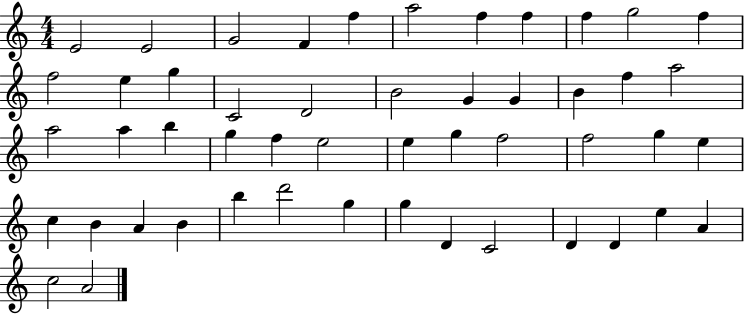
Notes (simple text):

E4/h E4/h G4/h F4/q F5/q A5/h F5/q F5/q F5/q G5/h F5/q F5/h E5/q G5/q C4/h D4/h B4/h G4/q G4/q B4/q F5/q A5/h A5/h A5/q B5/q G5/q F5/q E5/h E5/q G5/q F5/h F5/h G5/q E5/q C5/q B4/q A4/q B4/q B5/q D6/h G5/q G5/q D4/q C4/h D4/q D4/q E5/q A4/q C5/h A4/h